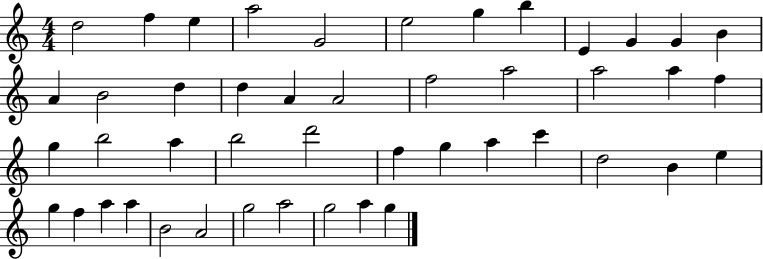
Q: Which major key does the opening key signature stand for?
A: C major